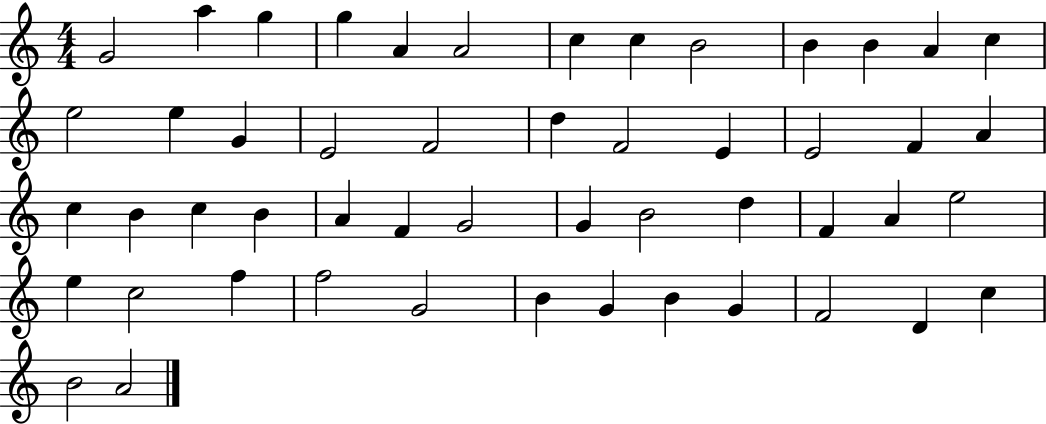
{
  \clef treble
  \numericTimeSignature
  \time 4/4
  \key c \major
  g'2 a''4 g''4 | g''4 a'4 a'2 | c''4 c''4 b'2 | b'4 b'4 a'4 c''4 | \break e''2 e''4 g'4 | e'2 f'2 | d''4 f'2 e'4 | e'2 f'4 a'4 | \break c''4 b'4 c''4 b'4 | a'4 f'4 g'2 | g'4 b'2 d''4 | f'4 a'4 e''2 | \break e''4 c''2 f''4 | f''2 g'2 | b'4 g'4 b'4 g'4 | f'2 d'4 c''4 | \break b'2 a'2 | \bar "|."
}